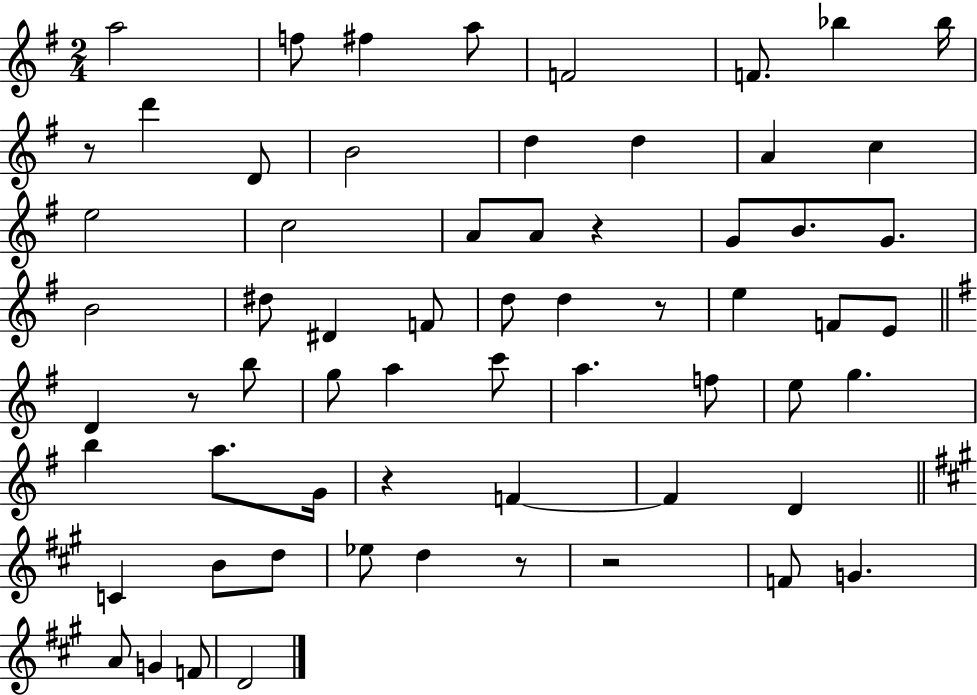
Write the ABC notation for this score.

X:1
T:
M:2/4
L:1/8
K:G
a4 | =f ^f2 a | =F4 | =F3/2 _b2 _b/2 |
z d'2 D | B4 | d2 d2 | A2 c2 |
e4 | c4 | A A z2 | G B3/2 G3/2 |
B4 | ^d ^D2 =F | d d2 z | e2 =F E ||
K:G
D2 z b | g a2 c' | a3 =f | e g3 |
b2 a3/2 G/2 | z2 =F2- | =F2 D2 ||
K:A
=C2 B d | _e d2 z | z4 | =F =G3 |
A =G2 =F | D4 |]